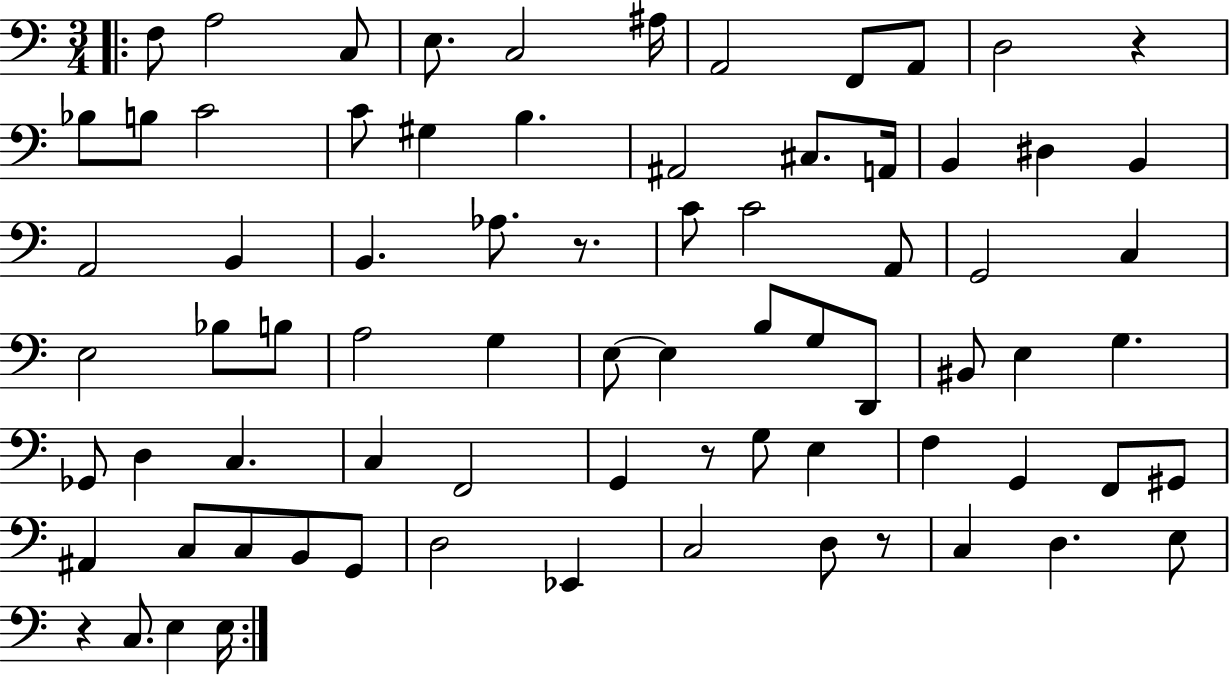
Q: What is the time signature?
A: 3/4